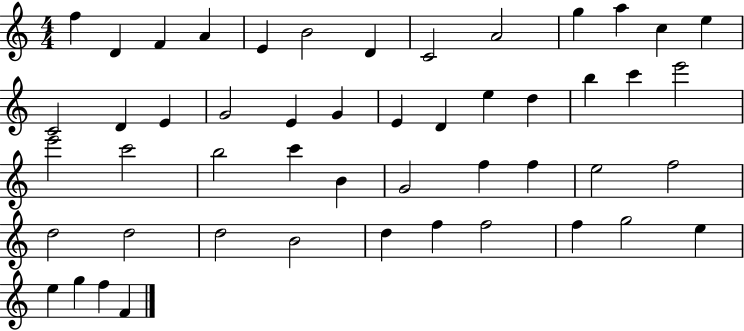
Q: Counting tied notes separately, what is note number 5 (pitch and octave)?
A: E4